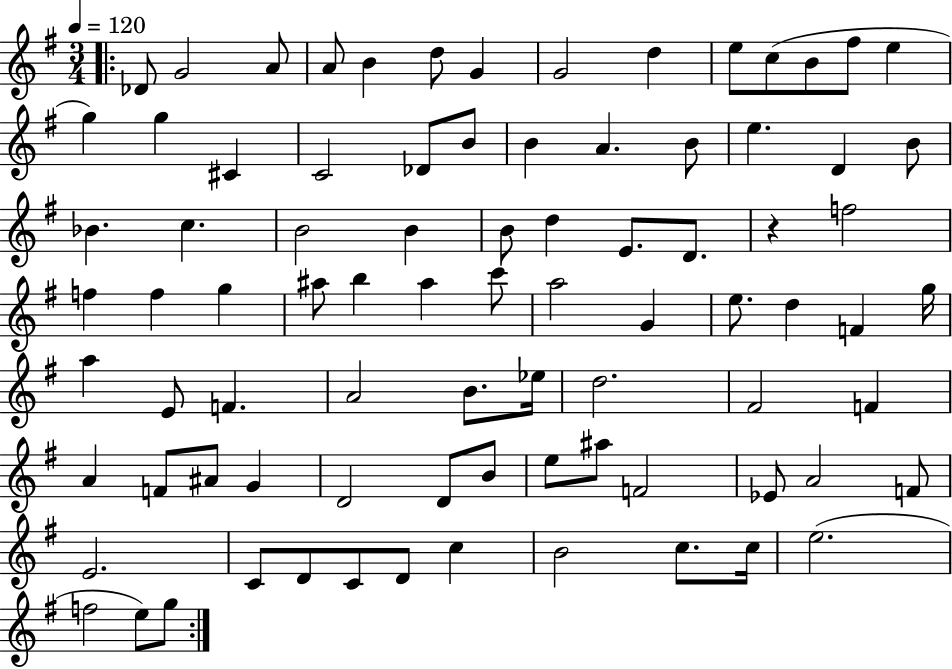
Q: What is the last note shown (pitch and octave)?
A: G5